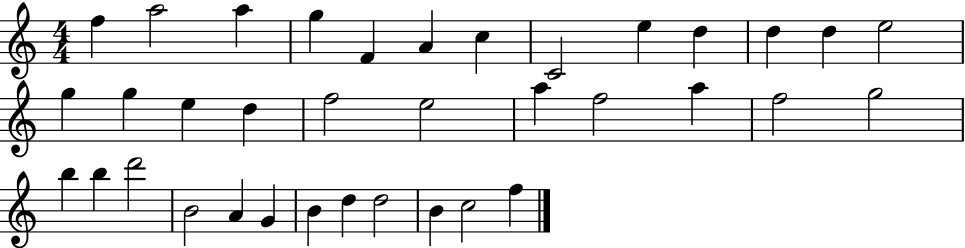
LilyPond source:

{
  \clef treble
  \numericTimeSignature
  \time 4/4
  \key c \major
  f''4 a''2 a''4 | g''4 f'4 a'4 c''4 | c'2 e''4 d''4 | d''4 d''4 e''2 | \break g''4 g''4 e''4 d''4 | f''2 e''2 | a''4 f''2 a''4 | f''2 g''2 | \break b''4 b''4 d'''2 | b'2 a'4 g'4 | b'4 d''4 d''2 | b'4 c''2 f''4 | \break \bar "|."
}